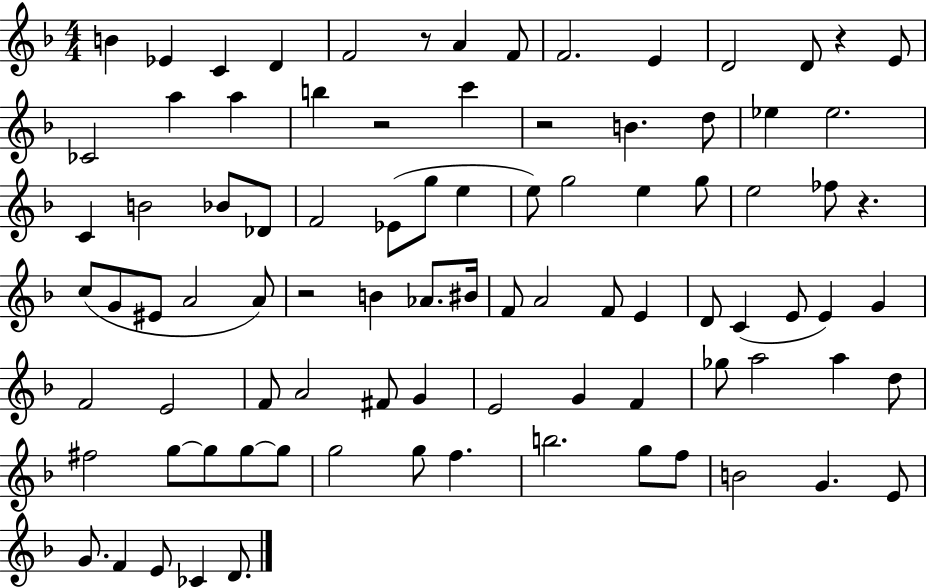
{
  \clef treble
  \numericTimeSignature
  \time 4/4
  \key f \major
  b'4 ees'4 c'4 d'4 | f'2 r8 a'4 f'8 | f'2. e'4 | d'2 d'8 r4 e'8 | \break ces'2 a''4 a''4 | b''4 r2 c'''4 | r2 b'4. d''8 | ees''4 ees''2. | \break c'4 b'2 bes'8 des'8 | f'2 ees'8( g''8 e''4 | e''8) g''2 e''4 g''8 | e''2 fes''8 r4. | \break c''8( g'8 eis'8 a'2 a'8) | r2 b'4 aes'8. bis'16 | f'8 a'2 f'8 e'4 | d'8 c'4( e'8 e'4) g'4 | \break f'2 e'2 | f'8 a'2 fis'8 g'4 | e'2 g'4 f'4 | ges''8 a''2 a''4 d''8 | \break fis''2 g''8~ g''8 g''8~ g''8 | g''2 g''8 f''4. | b''2. g''8 f''8 | b'2 g'4. e'8 | \break g'8. f'4 e'8 ces'4 d'8. | \bar "|."
}